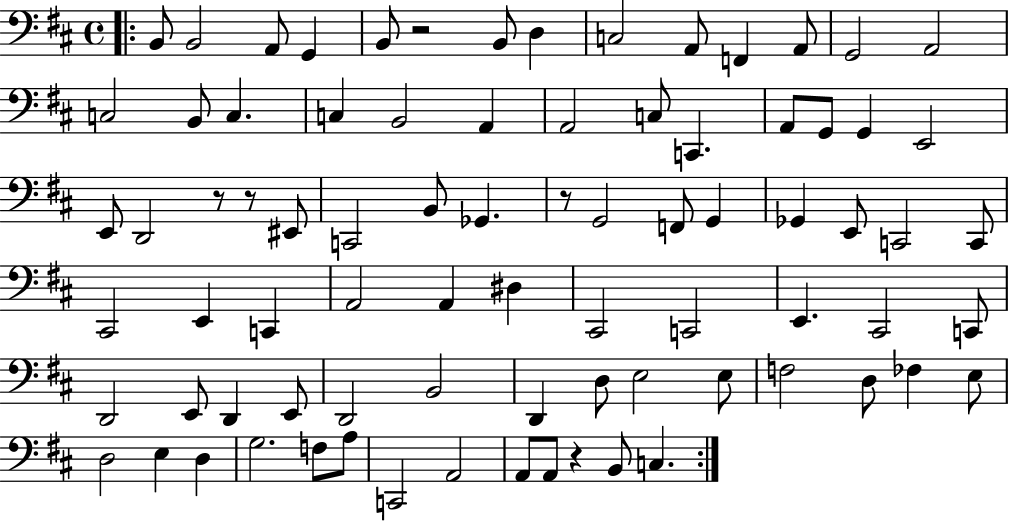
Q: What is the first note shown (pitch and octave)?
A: B2